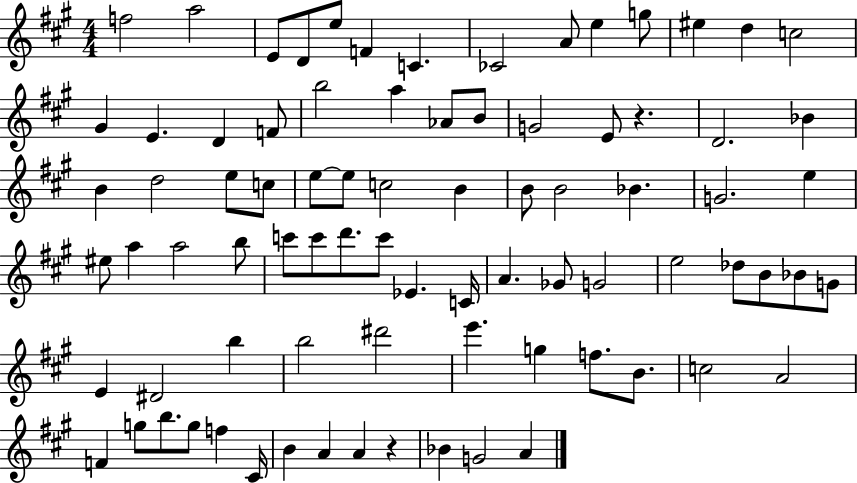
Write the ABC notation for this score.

X:1
T:
M:4/4
L:1/8
K:A
=f4 a4 | E D e =F2 =C3 | _C4 A e2 =g | ^e2 d2 =c4 |
G2 E3 D2 =F | b4 a2 _A B | =G4 E z3 | D6 _B2 |
B2 d4 e =c | e- e =c4 B2 | B B4 _B3 | =G6 e2 |
^e a2 a4 b | =c' =c' d'3/2 =c' _E3 =C/2 | A3 _G =G4 | e4 _d B _B =G |
E2 ^D4 b2 | b4 ^d'4 | e'3 =g2 =f3/2 B3/2 | =c4 A4 |
=F2 =g b3/2 =g =f2 C/2 | B2 A2 A2 z2 | _B2 =G4 A2 |]